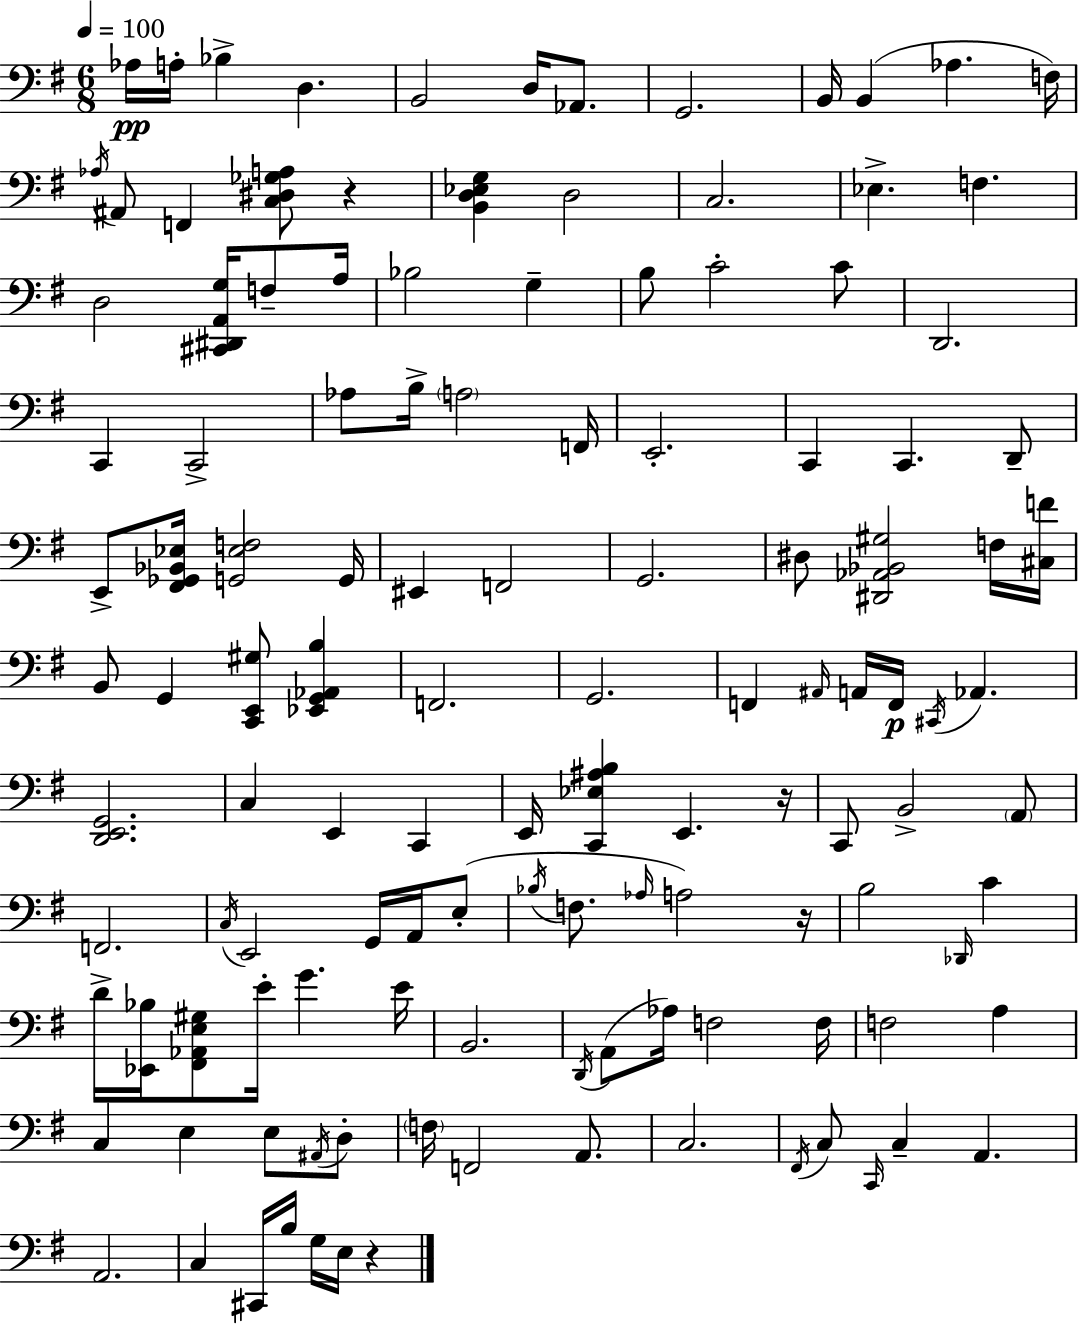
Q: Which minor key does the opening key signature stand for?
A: E minor